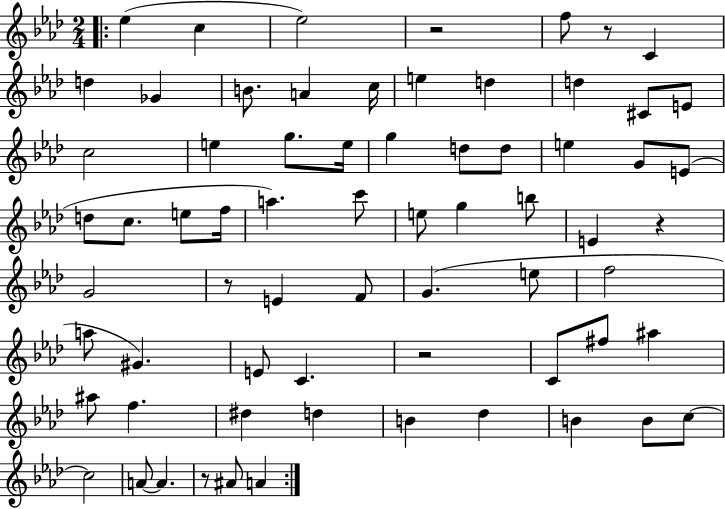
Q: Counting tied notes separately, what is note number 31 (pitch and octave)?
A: C6